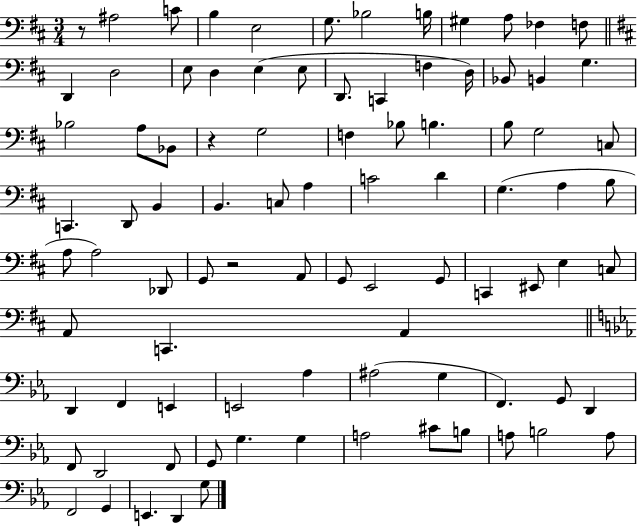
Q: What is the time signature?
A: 3/4